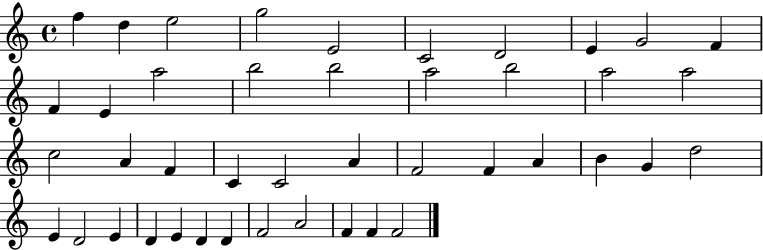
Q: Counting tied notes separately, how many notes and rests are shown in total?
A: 43